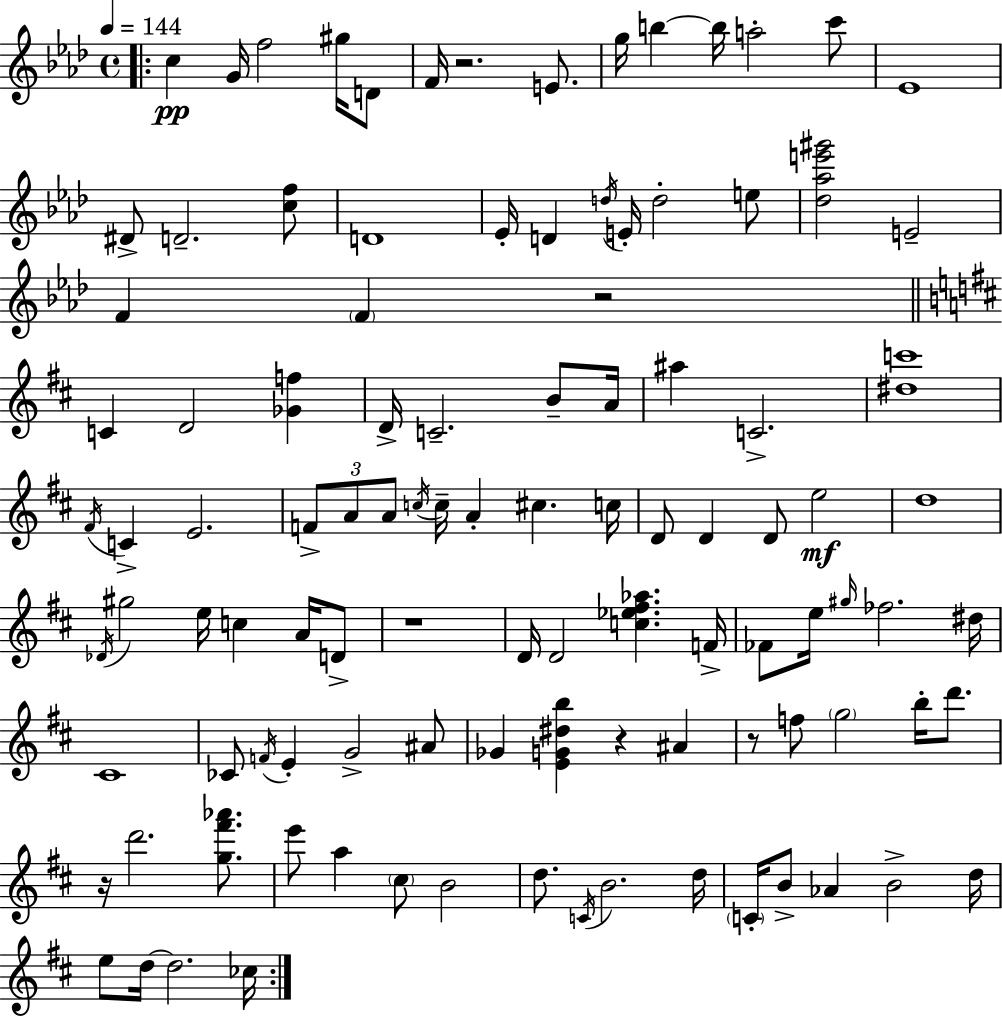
X:1
T:
M:C
L:1/8
Q:1/4=144
K:Ab
|: !pp!c2 G/2 f4 ^g/2 =D | F/2 z6 =E3/2 | g/2 =b2- =b/2 .=a4 c' | E8 |
!accent!^D !tenuto!=D6 [cf] | =D8 | .E/2 =D2 {/=d/2} .=E/2 .=d4 =e | [da=e'^g']4 !tenuto!=E4 |
F2 F2 z4 ||
K:Bm
=C2 D4 [_G=f]2 | !accent!D/2 !tenuto!=C6 !tenuto!B A/2 | ^a2 !accent!=C6 | [^d=c']8 |
{/F/2} !accent!=C2 E6 | (3!accent!=F A A {/=c/2} !tenuto!=c/2 .A2 ^c3 =c/2 | D D2 D !mf!e4 | d8 |
{/_D/2} ^g4 e/2 =c2 A/2 !accent!=D | z8 | D/2 D4 [=c_ef_a]3 !accent!=F/2 | _F e/2 {^g/2} _f6 ^d/2 |
C8 | _C {/=F/2} .E2 !accent!G4 ^A | _G2 [E=G^db]2 z2 ^A2 | z =f g4 .b/2 d'3/2 |
z/2 d'6 [gf'_a']3/2 | e' a2 c B4 | d3/2 {/=C/2} B6 d/2 | .=C/2 !accent!B _A2 !accent!B4 d/2 |
e d/2- d6 _c/2 :|